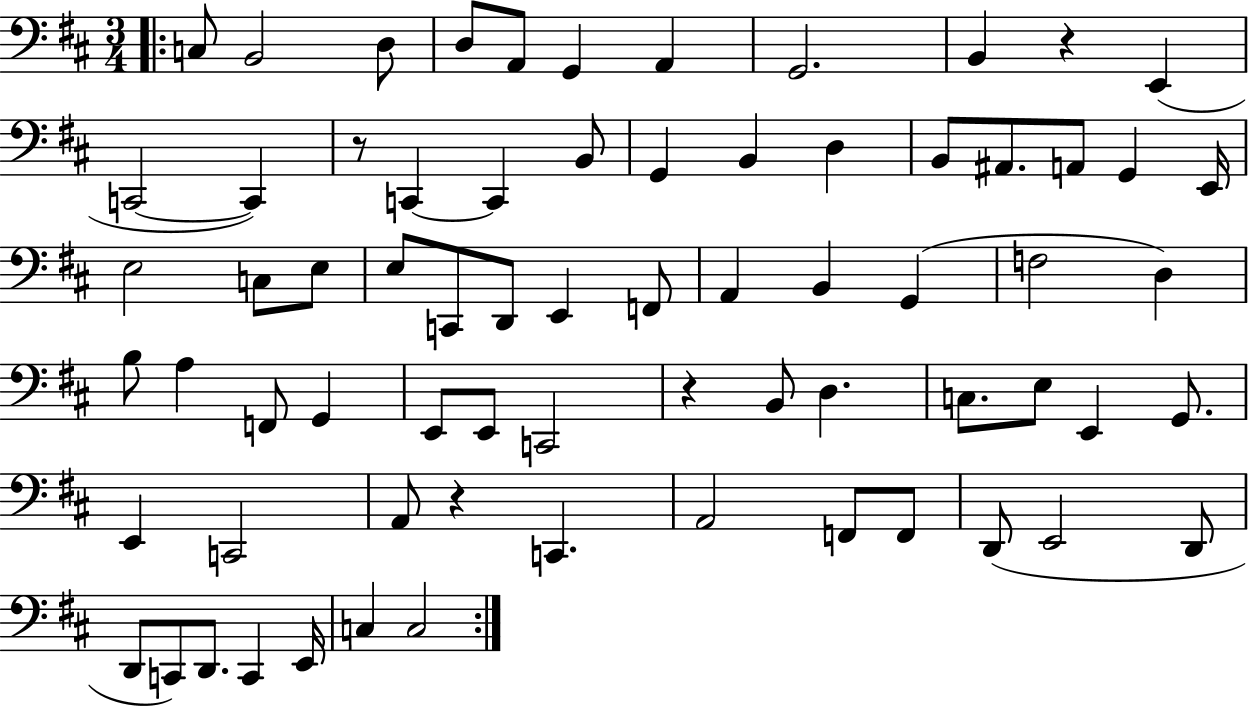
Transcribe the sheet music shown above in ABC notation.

X:1
T:
M:3/4
L:1/8
K:D clef=bass
|: =C, B,,4 D, | D, A,, G,,2 A,,2 | G,,6 | B,,2 z2 (E,,2 |
=C,,4- =C,,2) | z =C,,2- =C,,2 B,, | G,,2 B,,2 D,2 | B,, ^A,,3/2 =A,, G,,2 E,,/2 |
E,4 =C, E, | E, =C,, D,, E,,2 =F,, | A,,2 B,,2 (G,,2 | =F,4 D,2) |
B, A,2 =F,, G,,2 | E,, E,, =C,,4 | z2 B,, D,3 | =C,3/2 E, E,,2 G,,3/2 |
E,,2 =C,,4 | A,, z2 =C,,3 | A,,4 =F,, =F,, | (D,, E,,4 D,, |
D,, =C,,) D,,3/2 =C,,2 E,,/2 | =C,2 =C,4 :|